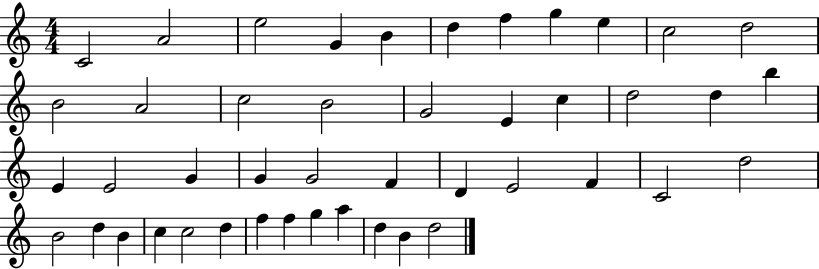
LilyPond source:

{
  \clef treble
  \numericTimeSignature
  \time 4/4
  \key c \major
  c'2 a'2 | e''2 g'4 b'4 | d''4 f''4 g''4 e''4 | c''2 d''2 | \break b'2 a'2 | c''2 b'2 | g'2 e'4 c''4 | d''2 d''4 b''4 | \break e'4 e'2 g'4 | g'4 g'2 f'4 | d'4 e'2 f'4 | c'2 d''2 | \break b'2 d''4 b'4 | c''4 c''2 d''4 | f''4 f''4 g''4 a''4 | d''4 b'4 d''2 | \break \bar "|."
}